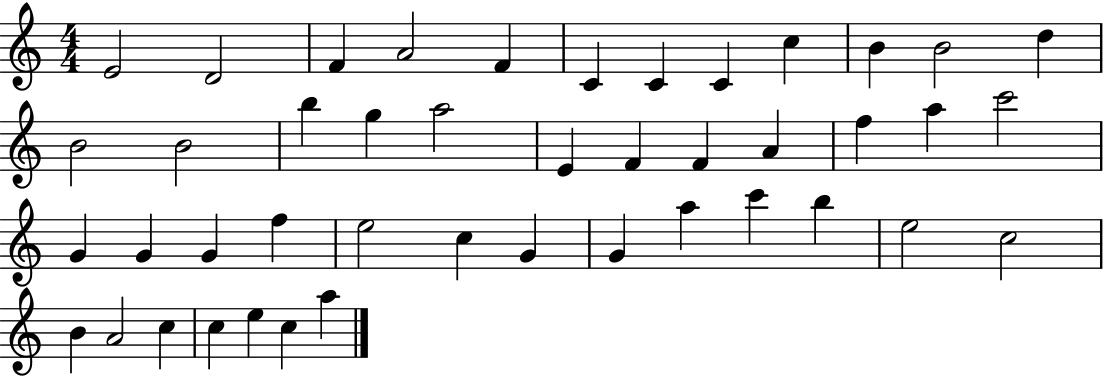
{
  \clef treble
  \numericTimeSignature
  \time 4/4
  \key c \major
  e'2 d'2 | f'4 a'2 f'4 | c'4 c'4 c'4 c''4 | b'4 b'2 d''4 | \break b'2 b'2 | b''4 g''4 a''2 | e'4 f'4 f'4 a'4 | f''4 a''4 c'''2 | \break g'4 g'4 g'4 f''4 | e''2 c''4 g'4 | g'4 a''4 c'''4 b''4 | e''2 c''2 | \break b'4 a'2 c''4 | c''4 e''4 c''4 a''4 | \bar "|."
}